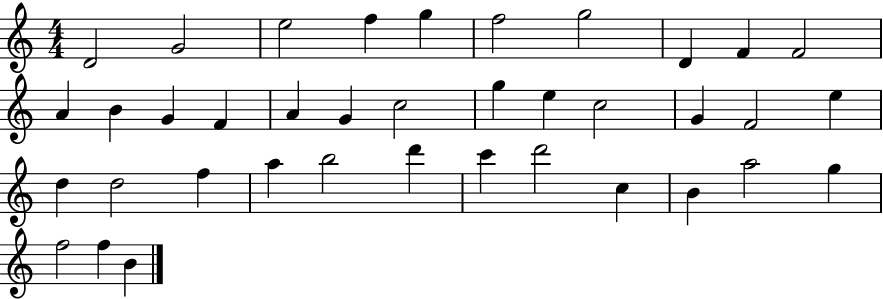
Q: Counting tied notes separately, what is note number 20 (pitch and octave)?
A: C5